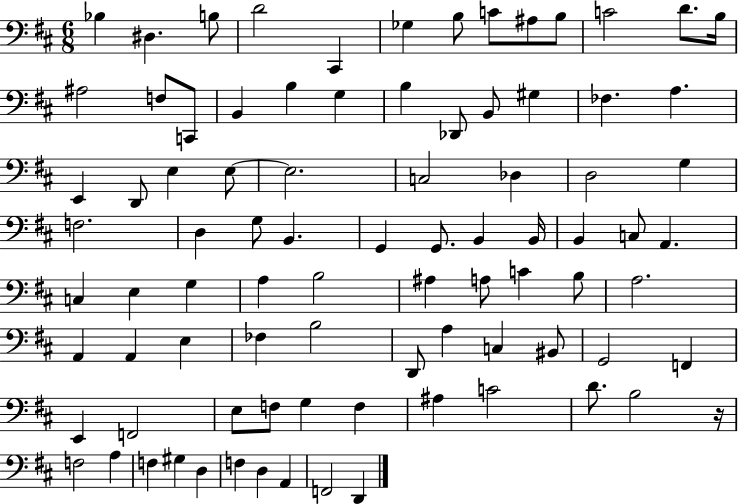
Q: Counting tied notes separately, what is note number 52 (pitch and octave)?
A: A3